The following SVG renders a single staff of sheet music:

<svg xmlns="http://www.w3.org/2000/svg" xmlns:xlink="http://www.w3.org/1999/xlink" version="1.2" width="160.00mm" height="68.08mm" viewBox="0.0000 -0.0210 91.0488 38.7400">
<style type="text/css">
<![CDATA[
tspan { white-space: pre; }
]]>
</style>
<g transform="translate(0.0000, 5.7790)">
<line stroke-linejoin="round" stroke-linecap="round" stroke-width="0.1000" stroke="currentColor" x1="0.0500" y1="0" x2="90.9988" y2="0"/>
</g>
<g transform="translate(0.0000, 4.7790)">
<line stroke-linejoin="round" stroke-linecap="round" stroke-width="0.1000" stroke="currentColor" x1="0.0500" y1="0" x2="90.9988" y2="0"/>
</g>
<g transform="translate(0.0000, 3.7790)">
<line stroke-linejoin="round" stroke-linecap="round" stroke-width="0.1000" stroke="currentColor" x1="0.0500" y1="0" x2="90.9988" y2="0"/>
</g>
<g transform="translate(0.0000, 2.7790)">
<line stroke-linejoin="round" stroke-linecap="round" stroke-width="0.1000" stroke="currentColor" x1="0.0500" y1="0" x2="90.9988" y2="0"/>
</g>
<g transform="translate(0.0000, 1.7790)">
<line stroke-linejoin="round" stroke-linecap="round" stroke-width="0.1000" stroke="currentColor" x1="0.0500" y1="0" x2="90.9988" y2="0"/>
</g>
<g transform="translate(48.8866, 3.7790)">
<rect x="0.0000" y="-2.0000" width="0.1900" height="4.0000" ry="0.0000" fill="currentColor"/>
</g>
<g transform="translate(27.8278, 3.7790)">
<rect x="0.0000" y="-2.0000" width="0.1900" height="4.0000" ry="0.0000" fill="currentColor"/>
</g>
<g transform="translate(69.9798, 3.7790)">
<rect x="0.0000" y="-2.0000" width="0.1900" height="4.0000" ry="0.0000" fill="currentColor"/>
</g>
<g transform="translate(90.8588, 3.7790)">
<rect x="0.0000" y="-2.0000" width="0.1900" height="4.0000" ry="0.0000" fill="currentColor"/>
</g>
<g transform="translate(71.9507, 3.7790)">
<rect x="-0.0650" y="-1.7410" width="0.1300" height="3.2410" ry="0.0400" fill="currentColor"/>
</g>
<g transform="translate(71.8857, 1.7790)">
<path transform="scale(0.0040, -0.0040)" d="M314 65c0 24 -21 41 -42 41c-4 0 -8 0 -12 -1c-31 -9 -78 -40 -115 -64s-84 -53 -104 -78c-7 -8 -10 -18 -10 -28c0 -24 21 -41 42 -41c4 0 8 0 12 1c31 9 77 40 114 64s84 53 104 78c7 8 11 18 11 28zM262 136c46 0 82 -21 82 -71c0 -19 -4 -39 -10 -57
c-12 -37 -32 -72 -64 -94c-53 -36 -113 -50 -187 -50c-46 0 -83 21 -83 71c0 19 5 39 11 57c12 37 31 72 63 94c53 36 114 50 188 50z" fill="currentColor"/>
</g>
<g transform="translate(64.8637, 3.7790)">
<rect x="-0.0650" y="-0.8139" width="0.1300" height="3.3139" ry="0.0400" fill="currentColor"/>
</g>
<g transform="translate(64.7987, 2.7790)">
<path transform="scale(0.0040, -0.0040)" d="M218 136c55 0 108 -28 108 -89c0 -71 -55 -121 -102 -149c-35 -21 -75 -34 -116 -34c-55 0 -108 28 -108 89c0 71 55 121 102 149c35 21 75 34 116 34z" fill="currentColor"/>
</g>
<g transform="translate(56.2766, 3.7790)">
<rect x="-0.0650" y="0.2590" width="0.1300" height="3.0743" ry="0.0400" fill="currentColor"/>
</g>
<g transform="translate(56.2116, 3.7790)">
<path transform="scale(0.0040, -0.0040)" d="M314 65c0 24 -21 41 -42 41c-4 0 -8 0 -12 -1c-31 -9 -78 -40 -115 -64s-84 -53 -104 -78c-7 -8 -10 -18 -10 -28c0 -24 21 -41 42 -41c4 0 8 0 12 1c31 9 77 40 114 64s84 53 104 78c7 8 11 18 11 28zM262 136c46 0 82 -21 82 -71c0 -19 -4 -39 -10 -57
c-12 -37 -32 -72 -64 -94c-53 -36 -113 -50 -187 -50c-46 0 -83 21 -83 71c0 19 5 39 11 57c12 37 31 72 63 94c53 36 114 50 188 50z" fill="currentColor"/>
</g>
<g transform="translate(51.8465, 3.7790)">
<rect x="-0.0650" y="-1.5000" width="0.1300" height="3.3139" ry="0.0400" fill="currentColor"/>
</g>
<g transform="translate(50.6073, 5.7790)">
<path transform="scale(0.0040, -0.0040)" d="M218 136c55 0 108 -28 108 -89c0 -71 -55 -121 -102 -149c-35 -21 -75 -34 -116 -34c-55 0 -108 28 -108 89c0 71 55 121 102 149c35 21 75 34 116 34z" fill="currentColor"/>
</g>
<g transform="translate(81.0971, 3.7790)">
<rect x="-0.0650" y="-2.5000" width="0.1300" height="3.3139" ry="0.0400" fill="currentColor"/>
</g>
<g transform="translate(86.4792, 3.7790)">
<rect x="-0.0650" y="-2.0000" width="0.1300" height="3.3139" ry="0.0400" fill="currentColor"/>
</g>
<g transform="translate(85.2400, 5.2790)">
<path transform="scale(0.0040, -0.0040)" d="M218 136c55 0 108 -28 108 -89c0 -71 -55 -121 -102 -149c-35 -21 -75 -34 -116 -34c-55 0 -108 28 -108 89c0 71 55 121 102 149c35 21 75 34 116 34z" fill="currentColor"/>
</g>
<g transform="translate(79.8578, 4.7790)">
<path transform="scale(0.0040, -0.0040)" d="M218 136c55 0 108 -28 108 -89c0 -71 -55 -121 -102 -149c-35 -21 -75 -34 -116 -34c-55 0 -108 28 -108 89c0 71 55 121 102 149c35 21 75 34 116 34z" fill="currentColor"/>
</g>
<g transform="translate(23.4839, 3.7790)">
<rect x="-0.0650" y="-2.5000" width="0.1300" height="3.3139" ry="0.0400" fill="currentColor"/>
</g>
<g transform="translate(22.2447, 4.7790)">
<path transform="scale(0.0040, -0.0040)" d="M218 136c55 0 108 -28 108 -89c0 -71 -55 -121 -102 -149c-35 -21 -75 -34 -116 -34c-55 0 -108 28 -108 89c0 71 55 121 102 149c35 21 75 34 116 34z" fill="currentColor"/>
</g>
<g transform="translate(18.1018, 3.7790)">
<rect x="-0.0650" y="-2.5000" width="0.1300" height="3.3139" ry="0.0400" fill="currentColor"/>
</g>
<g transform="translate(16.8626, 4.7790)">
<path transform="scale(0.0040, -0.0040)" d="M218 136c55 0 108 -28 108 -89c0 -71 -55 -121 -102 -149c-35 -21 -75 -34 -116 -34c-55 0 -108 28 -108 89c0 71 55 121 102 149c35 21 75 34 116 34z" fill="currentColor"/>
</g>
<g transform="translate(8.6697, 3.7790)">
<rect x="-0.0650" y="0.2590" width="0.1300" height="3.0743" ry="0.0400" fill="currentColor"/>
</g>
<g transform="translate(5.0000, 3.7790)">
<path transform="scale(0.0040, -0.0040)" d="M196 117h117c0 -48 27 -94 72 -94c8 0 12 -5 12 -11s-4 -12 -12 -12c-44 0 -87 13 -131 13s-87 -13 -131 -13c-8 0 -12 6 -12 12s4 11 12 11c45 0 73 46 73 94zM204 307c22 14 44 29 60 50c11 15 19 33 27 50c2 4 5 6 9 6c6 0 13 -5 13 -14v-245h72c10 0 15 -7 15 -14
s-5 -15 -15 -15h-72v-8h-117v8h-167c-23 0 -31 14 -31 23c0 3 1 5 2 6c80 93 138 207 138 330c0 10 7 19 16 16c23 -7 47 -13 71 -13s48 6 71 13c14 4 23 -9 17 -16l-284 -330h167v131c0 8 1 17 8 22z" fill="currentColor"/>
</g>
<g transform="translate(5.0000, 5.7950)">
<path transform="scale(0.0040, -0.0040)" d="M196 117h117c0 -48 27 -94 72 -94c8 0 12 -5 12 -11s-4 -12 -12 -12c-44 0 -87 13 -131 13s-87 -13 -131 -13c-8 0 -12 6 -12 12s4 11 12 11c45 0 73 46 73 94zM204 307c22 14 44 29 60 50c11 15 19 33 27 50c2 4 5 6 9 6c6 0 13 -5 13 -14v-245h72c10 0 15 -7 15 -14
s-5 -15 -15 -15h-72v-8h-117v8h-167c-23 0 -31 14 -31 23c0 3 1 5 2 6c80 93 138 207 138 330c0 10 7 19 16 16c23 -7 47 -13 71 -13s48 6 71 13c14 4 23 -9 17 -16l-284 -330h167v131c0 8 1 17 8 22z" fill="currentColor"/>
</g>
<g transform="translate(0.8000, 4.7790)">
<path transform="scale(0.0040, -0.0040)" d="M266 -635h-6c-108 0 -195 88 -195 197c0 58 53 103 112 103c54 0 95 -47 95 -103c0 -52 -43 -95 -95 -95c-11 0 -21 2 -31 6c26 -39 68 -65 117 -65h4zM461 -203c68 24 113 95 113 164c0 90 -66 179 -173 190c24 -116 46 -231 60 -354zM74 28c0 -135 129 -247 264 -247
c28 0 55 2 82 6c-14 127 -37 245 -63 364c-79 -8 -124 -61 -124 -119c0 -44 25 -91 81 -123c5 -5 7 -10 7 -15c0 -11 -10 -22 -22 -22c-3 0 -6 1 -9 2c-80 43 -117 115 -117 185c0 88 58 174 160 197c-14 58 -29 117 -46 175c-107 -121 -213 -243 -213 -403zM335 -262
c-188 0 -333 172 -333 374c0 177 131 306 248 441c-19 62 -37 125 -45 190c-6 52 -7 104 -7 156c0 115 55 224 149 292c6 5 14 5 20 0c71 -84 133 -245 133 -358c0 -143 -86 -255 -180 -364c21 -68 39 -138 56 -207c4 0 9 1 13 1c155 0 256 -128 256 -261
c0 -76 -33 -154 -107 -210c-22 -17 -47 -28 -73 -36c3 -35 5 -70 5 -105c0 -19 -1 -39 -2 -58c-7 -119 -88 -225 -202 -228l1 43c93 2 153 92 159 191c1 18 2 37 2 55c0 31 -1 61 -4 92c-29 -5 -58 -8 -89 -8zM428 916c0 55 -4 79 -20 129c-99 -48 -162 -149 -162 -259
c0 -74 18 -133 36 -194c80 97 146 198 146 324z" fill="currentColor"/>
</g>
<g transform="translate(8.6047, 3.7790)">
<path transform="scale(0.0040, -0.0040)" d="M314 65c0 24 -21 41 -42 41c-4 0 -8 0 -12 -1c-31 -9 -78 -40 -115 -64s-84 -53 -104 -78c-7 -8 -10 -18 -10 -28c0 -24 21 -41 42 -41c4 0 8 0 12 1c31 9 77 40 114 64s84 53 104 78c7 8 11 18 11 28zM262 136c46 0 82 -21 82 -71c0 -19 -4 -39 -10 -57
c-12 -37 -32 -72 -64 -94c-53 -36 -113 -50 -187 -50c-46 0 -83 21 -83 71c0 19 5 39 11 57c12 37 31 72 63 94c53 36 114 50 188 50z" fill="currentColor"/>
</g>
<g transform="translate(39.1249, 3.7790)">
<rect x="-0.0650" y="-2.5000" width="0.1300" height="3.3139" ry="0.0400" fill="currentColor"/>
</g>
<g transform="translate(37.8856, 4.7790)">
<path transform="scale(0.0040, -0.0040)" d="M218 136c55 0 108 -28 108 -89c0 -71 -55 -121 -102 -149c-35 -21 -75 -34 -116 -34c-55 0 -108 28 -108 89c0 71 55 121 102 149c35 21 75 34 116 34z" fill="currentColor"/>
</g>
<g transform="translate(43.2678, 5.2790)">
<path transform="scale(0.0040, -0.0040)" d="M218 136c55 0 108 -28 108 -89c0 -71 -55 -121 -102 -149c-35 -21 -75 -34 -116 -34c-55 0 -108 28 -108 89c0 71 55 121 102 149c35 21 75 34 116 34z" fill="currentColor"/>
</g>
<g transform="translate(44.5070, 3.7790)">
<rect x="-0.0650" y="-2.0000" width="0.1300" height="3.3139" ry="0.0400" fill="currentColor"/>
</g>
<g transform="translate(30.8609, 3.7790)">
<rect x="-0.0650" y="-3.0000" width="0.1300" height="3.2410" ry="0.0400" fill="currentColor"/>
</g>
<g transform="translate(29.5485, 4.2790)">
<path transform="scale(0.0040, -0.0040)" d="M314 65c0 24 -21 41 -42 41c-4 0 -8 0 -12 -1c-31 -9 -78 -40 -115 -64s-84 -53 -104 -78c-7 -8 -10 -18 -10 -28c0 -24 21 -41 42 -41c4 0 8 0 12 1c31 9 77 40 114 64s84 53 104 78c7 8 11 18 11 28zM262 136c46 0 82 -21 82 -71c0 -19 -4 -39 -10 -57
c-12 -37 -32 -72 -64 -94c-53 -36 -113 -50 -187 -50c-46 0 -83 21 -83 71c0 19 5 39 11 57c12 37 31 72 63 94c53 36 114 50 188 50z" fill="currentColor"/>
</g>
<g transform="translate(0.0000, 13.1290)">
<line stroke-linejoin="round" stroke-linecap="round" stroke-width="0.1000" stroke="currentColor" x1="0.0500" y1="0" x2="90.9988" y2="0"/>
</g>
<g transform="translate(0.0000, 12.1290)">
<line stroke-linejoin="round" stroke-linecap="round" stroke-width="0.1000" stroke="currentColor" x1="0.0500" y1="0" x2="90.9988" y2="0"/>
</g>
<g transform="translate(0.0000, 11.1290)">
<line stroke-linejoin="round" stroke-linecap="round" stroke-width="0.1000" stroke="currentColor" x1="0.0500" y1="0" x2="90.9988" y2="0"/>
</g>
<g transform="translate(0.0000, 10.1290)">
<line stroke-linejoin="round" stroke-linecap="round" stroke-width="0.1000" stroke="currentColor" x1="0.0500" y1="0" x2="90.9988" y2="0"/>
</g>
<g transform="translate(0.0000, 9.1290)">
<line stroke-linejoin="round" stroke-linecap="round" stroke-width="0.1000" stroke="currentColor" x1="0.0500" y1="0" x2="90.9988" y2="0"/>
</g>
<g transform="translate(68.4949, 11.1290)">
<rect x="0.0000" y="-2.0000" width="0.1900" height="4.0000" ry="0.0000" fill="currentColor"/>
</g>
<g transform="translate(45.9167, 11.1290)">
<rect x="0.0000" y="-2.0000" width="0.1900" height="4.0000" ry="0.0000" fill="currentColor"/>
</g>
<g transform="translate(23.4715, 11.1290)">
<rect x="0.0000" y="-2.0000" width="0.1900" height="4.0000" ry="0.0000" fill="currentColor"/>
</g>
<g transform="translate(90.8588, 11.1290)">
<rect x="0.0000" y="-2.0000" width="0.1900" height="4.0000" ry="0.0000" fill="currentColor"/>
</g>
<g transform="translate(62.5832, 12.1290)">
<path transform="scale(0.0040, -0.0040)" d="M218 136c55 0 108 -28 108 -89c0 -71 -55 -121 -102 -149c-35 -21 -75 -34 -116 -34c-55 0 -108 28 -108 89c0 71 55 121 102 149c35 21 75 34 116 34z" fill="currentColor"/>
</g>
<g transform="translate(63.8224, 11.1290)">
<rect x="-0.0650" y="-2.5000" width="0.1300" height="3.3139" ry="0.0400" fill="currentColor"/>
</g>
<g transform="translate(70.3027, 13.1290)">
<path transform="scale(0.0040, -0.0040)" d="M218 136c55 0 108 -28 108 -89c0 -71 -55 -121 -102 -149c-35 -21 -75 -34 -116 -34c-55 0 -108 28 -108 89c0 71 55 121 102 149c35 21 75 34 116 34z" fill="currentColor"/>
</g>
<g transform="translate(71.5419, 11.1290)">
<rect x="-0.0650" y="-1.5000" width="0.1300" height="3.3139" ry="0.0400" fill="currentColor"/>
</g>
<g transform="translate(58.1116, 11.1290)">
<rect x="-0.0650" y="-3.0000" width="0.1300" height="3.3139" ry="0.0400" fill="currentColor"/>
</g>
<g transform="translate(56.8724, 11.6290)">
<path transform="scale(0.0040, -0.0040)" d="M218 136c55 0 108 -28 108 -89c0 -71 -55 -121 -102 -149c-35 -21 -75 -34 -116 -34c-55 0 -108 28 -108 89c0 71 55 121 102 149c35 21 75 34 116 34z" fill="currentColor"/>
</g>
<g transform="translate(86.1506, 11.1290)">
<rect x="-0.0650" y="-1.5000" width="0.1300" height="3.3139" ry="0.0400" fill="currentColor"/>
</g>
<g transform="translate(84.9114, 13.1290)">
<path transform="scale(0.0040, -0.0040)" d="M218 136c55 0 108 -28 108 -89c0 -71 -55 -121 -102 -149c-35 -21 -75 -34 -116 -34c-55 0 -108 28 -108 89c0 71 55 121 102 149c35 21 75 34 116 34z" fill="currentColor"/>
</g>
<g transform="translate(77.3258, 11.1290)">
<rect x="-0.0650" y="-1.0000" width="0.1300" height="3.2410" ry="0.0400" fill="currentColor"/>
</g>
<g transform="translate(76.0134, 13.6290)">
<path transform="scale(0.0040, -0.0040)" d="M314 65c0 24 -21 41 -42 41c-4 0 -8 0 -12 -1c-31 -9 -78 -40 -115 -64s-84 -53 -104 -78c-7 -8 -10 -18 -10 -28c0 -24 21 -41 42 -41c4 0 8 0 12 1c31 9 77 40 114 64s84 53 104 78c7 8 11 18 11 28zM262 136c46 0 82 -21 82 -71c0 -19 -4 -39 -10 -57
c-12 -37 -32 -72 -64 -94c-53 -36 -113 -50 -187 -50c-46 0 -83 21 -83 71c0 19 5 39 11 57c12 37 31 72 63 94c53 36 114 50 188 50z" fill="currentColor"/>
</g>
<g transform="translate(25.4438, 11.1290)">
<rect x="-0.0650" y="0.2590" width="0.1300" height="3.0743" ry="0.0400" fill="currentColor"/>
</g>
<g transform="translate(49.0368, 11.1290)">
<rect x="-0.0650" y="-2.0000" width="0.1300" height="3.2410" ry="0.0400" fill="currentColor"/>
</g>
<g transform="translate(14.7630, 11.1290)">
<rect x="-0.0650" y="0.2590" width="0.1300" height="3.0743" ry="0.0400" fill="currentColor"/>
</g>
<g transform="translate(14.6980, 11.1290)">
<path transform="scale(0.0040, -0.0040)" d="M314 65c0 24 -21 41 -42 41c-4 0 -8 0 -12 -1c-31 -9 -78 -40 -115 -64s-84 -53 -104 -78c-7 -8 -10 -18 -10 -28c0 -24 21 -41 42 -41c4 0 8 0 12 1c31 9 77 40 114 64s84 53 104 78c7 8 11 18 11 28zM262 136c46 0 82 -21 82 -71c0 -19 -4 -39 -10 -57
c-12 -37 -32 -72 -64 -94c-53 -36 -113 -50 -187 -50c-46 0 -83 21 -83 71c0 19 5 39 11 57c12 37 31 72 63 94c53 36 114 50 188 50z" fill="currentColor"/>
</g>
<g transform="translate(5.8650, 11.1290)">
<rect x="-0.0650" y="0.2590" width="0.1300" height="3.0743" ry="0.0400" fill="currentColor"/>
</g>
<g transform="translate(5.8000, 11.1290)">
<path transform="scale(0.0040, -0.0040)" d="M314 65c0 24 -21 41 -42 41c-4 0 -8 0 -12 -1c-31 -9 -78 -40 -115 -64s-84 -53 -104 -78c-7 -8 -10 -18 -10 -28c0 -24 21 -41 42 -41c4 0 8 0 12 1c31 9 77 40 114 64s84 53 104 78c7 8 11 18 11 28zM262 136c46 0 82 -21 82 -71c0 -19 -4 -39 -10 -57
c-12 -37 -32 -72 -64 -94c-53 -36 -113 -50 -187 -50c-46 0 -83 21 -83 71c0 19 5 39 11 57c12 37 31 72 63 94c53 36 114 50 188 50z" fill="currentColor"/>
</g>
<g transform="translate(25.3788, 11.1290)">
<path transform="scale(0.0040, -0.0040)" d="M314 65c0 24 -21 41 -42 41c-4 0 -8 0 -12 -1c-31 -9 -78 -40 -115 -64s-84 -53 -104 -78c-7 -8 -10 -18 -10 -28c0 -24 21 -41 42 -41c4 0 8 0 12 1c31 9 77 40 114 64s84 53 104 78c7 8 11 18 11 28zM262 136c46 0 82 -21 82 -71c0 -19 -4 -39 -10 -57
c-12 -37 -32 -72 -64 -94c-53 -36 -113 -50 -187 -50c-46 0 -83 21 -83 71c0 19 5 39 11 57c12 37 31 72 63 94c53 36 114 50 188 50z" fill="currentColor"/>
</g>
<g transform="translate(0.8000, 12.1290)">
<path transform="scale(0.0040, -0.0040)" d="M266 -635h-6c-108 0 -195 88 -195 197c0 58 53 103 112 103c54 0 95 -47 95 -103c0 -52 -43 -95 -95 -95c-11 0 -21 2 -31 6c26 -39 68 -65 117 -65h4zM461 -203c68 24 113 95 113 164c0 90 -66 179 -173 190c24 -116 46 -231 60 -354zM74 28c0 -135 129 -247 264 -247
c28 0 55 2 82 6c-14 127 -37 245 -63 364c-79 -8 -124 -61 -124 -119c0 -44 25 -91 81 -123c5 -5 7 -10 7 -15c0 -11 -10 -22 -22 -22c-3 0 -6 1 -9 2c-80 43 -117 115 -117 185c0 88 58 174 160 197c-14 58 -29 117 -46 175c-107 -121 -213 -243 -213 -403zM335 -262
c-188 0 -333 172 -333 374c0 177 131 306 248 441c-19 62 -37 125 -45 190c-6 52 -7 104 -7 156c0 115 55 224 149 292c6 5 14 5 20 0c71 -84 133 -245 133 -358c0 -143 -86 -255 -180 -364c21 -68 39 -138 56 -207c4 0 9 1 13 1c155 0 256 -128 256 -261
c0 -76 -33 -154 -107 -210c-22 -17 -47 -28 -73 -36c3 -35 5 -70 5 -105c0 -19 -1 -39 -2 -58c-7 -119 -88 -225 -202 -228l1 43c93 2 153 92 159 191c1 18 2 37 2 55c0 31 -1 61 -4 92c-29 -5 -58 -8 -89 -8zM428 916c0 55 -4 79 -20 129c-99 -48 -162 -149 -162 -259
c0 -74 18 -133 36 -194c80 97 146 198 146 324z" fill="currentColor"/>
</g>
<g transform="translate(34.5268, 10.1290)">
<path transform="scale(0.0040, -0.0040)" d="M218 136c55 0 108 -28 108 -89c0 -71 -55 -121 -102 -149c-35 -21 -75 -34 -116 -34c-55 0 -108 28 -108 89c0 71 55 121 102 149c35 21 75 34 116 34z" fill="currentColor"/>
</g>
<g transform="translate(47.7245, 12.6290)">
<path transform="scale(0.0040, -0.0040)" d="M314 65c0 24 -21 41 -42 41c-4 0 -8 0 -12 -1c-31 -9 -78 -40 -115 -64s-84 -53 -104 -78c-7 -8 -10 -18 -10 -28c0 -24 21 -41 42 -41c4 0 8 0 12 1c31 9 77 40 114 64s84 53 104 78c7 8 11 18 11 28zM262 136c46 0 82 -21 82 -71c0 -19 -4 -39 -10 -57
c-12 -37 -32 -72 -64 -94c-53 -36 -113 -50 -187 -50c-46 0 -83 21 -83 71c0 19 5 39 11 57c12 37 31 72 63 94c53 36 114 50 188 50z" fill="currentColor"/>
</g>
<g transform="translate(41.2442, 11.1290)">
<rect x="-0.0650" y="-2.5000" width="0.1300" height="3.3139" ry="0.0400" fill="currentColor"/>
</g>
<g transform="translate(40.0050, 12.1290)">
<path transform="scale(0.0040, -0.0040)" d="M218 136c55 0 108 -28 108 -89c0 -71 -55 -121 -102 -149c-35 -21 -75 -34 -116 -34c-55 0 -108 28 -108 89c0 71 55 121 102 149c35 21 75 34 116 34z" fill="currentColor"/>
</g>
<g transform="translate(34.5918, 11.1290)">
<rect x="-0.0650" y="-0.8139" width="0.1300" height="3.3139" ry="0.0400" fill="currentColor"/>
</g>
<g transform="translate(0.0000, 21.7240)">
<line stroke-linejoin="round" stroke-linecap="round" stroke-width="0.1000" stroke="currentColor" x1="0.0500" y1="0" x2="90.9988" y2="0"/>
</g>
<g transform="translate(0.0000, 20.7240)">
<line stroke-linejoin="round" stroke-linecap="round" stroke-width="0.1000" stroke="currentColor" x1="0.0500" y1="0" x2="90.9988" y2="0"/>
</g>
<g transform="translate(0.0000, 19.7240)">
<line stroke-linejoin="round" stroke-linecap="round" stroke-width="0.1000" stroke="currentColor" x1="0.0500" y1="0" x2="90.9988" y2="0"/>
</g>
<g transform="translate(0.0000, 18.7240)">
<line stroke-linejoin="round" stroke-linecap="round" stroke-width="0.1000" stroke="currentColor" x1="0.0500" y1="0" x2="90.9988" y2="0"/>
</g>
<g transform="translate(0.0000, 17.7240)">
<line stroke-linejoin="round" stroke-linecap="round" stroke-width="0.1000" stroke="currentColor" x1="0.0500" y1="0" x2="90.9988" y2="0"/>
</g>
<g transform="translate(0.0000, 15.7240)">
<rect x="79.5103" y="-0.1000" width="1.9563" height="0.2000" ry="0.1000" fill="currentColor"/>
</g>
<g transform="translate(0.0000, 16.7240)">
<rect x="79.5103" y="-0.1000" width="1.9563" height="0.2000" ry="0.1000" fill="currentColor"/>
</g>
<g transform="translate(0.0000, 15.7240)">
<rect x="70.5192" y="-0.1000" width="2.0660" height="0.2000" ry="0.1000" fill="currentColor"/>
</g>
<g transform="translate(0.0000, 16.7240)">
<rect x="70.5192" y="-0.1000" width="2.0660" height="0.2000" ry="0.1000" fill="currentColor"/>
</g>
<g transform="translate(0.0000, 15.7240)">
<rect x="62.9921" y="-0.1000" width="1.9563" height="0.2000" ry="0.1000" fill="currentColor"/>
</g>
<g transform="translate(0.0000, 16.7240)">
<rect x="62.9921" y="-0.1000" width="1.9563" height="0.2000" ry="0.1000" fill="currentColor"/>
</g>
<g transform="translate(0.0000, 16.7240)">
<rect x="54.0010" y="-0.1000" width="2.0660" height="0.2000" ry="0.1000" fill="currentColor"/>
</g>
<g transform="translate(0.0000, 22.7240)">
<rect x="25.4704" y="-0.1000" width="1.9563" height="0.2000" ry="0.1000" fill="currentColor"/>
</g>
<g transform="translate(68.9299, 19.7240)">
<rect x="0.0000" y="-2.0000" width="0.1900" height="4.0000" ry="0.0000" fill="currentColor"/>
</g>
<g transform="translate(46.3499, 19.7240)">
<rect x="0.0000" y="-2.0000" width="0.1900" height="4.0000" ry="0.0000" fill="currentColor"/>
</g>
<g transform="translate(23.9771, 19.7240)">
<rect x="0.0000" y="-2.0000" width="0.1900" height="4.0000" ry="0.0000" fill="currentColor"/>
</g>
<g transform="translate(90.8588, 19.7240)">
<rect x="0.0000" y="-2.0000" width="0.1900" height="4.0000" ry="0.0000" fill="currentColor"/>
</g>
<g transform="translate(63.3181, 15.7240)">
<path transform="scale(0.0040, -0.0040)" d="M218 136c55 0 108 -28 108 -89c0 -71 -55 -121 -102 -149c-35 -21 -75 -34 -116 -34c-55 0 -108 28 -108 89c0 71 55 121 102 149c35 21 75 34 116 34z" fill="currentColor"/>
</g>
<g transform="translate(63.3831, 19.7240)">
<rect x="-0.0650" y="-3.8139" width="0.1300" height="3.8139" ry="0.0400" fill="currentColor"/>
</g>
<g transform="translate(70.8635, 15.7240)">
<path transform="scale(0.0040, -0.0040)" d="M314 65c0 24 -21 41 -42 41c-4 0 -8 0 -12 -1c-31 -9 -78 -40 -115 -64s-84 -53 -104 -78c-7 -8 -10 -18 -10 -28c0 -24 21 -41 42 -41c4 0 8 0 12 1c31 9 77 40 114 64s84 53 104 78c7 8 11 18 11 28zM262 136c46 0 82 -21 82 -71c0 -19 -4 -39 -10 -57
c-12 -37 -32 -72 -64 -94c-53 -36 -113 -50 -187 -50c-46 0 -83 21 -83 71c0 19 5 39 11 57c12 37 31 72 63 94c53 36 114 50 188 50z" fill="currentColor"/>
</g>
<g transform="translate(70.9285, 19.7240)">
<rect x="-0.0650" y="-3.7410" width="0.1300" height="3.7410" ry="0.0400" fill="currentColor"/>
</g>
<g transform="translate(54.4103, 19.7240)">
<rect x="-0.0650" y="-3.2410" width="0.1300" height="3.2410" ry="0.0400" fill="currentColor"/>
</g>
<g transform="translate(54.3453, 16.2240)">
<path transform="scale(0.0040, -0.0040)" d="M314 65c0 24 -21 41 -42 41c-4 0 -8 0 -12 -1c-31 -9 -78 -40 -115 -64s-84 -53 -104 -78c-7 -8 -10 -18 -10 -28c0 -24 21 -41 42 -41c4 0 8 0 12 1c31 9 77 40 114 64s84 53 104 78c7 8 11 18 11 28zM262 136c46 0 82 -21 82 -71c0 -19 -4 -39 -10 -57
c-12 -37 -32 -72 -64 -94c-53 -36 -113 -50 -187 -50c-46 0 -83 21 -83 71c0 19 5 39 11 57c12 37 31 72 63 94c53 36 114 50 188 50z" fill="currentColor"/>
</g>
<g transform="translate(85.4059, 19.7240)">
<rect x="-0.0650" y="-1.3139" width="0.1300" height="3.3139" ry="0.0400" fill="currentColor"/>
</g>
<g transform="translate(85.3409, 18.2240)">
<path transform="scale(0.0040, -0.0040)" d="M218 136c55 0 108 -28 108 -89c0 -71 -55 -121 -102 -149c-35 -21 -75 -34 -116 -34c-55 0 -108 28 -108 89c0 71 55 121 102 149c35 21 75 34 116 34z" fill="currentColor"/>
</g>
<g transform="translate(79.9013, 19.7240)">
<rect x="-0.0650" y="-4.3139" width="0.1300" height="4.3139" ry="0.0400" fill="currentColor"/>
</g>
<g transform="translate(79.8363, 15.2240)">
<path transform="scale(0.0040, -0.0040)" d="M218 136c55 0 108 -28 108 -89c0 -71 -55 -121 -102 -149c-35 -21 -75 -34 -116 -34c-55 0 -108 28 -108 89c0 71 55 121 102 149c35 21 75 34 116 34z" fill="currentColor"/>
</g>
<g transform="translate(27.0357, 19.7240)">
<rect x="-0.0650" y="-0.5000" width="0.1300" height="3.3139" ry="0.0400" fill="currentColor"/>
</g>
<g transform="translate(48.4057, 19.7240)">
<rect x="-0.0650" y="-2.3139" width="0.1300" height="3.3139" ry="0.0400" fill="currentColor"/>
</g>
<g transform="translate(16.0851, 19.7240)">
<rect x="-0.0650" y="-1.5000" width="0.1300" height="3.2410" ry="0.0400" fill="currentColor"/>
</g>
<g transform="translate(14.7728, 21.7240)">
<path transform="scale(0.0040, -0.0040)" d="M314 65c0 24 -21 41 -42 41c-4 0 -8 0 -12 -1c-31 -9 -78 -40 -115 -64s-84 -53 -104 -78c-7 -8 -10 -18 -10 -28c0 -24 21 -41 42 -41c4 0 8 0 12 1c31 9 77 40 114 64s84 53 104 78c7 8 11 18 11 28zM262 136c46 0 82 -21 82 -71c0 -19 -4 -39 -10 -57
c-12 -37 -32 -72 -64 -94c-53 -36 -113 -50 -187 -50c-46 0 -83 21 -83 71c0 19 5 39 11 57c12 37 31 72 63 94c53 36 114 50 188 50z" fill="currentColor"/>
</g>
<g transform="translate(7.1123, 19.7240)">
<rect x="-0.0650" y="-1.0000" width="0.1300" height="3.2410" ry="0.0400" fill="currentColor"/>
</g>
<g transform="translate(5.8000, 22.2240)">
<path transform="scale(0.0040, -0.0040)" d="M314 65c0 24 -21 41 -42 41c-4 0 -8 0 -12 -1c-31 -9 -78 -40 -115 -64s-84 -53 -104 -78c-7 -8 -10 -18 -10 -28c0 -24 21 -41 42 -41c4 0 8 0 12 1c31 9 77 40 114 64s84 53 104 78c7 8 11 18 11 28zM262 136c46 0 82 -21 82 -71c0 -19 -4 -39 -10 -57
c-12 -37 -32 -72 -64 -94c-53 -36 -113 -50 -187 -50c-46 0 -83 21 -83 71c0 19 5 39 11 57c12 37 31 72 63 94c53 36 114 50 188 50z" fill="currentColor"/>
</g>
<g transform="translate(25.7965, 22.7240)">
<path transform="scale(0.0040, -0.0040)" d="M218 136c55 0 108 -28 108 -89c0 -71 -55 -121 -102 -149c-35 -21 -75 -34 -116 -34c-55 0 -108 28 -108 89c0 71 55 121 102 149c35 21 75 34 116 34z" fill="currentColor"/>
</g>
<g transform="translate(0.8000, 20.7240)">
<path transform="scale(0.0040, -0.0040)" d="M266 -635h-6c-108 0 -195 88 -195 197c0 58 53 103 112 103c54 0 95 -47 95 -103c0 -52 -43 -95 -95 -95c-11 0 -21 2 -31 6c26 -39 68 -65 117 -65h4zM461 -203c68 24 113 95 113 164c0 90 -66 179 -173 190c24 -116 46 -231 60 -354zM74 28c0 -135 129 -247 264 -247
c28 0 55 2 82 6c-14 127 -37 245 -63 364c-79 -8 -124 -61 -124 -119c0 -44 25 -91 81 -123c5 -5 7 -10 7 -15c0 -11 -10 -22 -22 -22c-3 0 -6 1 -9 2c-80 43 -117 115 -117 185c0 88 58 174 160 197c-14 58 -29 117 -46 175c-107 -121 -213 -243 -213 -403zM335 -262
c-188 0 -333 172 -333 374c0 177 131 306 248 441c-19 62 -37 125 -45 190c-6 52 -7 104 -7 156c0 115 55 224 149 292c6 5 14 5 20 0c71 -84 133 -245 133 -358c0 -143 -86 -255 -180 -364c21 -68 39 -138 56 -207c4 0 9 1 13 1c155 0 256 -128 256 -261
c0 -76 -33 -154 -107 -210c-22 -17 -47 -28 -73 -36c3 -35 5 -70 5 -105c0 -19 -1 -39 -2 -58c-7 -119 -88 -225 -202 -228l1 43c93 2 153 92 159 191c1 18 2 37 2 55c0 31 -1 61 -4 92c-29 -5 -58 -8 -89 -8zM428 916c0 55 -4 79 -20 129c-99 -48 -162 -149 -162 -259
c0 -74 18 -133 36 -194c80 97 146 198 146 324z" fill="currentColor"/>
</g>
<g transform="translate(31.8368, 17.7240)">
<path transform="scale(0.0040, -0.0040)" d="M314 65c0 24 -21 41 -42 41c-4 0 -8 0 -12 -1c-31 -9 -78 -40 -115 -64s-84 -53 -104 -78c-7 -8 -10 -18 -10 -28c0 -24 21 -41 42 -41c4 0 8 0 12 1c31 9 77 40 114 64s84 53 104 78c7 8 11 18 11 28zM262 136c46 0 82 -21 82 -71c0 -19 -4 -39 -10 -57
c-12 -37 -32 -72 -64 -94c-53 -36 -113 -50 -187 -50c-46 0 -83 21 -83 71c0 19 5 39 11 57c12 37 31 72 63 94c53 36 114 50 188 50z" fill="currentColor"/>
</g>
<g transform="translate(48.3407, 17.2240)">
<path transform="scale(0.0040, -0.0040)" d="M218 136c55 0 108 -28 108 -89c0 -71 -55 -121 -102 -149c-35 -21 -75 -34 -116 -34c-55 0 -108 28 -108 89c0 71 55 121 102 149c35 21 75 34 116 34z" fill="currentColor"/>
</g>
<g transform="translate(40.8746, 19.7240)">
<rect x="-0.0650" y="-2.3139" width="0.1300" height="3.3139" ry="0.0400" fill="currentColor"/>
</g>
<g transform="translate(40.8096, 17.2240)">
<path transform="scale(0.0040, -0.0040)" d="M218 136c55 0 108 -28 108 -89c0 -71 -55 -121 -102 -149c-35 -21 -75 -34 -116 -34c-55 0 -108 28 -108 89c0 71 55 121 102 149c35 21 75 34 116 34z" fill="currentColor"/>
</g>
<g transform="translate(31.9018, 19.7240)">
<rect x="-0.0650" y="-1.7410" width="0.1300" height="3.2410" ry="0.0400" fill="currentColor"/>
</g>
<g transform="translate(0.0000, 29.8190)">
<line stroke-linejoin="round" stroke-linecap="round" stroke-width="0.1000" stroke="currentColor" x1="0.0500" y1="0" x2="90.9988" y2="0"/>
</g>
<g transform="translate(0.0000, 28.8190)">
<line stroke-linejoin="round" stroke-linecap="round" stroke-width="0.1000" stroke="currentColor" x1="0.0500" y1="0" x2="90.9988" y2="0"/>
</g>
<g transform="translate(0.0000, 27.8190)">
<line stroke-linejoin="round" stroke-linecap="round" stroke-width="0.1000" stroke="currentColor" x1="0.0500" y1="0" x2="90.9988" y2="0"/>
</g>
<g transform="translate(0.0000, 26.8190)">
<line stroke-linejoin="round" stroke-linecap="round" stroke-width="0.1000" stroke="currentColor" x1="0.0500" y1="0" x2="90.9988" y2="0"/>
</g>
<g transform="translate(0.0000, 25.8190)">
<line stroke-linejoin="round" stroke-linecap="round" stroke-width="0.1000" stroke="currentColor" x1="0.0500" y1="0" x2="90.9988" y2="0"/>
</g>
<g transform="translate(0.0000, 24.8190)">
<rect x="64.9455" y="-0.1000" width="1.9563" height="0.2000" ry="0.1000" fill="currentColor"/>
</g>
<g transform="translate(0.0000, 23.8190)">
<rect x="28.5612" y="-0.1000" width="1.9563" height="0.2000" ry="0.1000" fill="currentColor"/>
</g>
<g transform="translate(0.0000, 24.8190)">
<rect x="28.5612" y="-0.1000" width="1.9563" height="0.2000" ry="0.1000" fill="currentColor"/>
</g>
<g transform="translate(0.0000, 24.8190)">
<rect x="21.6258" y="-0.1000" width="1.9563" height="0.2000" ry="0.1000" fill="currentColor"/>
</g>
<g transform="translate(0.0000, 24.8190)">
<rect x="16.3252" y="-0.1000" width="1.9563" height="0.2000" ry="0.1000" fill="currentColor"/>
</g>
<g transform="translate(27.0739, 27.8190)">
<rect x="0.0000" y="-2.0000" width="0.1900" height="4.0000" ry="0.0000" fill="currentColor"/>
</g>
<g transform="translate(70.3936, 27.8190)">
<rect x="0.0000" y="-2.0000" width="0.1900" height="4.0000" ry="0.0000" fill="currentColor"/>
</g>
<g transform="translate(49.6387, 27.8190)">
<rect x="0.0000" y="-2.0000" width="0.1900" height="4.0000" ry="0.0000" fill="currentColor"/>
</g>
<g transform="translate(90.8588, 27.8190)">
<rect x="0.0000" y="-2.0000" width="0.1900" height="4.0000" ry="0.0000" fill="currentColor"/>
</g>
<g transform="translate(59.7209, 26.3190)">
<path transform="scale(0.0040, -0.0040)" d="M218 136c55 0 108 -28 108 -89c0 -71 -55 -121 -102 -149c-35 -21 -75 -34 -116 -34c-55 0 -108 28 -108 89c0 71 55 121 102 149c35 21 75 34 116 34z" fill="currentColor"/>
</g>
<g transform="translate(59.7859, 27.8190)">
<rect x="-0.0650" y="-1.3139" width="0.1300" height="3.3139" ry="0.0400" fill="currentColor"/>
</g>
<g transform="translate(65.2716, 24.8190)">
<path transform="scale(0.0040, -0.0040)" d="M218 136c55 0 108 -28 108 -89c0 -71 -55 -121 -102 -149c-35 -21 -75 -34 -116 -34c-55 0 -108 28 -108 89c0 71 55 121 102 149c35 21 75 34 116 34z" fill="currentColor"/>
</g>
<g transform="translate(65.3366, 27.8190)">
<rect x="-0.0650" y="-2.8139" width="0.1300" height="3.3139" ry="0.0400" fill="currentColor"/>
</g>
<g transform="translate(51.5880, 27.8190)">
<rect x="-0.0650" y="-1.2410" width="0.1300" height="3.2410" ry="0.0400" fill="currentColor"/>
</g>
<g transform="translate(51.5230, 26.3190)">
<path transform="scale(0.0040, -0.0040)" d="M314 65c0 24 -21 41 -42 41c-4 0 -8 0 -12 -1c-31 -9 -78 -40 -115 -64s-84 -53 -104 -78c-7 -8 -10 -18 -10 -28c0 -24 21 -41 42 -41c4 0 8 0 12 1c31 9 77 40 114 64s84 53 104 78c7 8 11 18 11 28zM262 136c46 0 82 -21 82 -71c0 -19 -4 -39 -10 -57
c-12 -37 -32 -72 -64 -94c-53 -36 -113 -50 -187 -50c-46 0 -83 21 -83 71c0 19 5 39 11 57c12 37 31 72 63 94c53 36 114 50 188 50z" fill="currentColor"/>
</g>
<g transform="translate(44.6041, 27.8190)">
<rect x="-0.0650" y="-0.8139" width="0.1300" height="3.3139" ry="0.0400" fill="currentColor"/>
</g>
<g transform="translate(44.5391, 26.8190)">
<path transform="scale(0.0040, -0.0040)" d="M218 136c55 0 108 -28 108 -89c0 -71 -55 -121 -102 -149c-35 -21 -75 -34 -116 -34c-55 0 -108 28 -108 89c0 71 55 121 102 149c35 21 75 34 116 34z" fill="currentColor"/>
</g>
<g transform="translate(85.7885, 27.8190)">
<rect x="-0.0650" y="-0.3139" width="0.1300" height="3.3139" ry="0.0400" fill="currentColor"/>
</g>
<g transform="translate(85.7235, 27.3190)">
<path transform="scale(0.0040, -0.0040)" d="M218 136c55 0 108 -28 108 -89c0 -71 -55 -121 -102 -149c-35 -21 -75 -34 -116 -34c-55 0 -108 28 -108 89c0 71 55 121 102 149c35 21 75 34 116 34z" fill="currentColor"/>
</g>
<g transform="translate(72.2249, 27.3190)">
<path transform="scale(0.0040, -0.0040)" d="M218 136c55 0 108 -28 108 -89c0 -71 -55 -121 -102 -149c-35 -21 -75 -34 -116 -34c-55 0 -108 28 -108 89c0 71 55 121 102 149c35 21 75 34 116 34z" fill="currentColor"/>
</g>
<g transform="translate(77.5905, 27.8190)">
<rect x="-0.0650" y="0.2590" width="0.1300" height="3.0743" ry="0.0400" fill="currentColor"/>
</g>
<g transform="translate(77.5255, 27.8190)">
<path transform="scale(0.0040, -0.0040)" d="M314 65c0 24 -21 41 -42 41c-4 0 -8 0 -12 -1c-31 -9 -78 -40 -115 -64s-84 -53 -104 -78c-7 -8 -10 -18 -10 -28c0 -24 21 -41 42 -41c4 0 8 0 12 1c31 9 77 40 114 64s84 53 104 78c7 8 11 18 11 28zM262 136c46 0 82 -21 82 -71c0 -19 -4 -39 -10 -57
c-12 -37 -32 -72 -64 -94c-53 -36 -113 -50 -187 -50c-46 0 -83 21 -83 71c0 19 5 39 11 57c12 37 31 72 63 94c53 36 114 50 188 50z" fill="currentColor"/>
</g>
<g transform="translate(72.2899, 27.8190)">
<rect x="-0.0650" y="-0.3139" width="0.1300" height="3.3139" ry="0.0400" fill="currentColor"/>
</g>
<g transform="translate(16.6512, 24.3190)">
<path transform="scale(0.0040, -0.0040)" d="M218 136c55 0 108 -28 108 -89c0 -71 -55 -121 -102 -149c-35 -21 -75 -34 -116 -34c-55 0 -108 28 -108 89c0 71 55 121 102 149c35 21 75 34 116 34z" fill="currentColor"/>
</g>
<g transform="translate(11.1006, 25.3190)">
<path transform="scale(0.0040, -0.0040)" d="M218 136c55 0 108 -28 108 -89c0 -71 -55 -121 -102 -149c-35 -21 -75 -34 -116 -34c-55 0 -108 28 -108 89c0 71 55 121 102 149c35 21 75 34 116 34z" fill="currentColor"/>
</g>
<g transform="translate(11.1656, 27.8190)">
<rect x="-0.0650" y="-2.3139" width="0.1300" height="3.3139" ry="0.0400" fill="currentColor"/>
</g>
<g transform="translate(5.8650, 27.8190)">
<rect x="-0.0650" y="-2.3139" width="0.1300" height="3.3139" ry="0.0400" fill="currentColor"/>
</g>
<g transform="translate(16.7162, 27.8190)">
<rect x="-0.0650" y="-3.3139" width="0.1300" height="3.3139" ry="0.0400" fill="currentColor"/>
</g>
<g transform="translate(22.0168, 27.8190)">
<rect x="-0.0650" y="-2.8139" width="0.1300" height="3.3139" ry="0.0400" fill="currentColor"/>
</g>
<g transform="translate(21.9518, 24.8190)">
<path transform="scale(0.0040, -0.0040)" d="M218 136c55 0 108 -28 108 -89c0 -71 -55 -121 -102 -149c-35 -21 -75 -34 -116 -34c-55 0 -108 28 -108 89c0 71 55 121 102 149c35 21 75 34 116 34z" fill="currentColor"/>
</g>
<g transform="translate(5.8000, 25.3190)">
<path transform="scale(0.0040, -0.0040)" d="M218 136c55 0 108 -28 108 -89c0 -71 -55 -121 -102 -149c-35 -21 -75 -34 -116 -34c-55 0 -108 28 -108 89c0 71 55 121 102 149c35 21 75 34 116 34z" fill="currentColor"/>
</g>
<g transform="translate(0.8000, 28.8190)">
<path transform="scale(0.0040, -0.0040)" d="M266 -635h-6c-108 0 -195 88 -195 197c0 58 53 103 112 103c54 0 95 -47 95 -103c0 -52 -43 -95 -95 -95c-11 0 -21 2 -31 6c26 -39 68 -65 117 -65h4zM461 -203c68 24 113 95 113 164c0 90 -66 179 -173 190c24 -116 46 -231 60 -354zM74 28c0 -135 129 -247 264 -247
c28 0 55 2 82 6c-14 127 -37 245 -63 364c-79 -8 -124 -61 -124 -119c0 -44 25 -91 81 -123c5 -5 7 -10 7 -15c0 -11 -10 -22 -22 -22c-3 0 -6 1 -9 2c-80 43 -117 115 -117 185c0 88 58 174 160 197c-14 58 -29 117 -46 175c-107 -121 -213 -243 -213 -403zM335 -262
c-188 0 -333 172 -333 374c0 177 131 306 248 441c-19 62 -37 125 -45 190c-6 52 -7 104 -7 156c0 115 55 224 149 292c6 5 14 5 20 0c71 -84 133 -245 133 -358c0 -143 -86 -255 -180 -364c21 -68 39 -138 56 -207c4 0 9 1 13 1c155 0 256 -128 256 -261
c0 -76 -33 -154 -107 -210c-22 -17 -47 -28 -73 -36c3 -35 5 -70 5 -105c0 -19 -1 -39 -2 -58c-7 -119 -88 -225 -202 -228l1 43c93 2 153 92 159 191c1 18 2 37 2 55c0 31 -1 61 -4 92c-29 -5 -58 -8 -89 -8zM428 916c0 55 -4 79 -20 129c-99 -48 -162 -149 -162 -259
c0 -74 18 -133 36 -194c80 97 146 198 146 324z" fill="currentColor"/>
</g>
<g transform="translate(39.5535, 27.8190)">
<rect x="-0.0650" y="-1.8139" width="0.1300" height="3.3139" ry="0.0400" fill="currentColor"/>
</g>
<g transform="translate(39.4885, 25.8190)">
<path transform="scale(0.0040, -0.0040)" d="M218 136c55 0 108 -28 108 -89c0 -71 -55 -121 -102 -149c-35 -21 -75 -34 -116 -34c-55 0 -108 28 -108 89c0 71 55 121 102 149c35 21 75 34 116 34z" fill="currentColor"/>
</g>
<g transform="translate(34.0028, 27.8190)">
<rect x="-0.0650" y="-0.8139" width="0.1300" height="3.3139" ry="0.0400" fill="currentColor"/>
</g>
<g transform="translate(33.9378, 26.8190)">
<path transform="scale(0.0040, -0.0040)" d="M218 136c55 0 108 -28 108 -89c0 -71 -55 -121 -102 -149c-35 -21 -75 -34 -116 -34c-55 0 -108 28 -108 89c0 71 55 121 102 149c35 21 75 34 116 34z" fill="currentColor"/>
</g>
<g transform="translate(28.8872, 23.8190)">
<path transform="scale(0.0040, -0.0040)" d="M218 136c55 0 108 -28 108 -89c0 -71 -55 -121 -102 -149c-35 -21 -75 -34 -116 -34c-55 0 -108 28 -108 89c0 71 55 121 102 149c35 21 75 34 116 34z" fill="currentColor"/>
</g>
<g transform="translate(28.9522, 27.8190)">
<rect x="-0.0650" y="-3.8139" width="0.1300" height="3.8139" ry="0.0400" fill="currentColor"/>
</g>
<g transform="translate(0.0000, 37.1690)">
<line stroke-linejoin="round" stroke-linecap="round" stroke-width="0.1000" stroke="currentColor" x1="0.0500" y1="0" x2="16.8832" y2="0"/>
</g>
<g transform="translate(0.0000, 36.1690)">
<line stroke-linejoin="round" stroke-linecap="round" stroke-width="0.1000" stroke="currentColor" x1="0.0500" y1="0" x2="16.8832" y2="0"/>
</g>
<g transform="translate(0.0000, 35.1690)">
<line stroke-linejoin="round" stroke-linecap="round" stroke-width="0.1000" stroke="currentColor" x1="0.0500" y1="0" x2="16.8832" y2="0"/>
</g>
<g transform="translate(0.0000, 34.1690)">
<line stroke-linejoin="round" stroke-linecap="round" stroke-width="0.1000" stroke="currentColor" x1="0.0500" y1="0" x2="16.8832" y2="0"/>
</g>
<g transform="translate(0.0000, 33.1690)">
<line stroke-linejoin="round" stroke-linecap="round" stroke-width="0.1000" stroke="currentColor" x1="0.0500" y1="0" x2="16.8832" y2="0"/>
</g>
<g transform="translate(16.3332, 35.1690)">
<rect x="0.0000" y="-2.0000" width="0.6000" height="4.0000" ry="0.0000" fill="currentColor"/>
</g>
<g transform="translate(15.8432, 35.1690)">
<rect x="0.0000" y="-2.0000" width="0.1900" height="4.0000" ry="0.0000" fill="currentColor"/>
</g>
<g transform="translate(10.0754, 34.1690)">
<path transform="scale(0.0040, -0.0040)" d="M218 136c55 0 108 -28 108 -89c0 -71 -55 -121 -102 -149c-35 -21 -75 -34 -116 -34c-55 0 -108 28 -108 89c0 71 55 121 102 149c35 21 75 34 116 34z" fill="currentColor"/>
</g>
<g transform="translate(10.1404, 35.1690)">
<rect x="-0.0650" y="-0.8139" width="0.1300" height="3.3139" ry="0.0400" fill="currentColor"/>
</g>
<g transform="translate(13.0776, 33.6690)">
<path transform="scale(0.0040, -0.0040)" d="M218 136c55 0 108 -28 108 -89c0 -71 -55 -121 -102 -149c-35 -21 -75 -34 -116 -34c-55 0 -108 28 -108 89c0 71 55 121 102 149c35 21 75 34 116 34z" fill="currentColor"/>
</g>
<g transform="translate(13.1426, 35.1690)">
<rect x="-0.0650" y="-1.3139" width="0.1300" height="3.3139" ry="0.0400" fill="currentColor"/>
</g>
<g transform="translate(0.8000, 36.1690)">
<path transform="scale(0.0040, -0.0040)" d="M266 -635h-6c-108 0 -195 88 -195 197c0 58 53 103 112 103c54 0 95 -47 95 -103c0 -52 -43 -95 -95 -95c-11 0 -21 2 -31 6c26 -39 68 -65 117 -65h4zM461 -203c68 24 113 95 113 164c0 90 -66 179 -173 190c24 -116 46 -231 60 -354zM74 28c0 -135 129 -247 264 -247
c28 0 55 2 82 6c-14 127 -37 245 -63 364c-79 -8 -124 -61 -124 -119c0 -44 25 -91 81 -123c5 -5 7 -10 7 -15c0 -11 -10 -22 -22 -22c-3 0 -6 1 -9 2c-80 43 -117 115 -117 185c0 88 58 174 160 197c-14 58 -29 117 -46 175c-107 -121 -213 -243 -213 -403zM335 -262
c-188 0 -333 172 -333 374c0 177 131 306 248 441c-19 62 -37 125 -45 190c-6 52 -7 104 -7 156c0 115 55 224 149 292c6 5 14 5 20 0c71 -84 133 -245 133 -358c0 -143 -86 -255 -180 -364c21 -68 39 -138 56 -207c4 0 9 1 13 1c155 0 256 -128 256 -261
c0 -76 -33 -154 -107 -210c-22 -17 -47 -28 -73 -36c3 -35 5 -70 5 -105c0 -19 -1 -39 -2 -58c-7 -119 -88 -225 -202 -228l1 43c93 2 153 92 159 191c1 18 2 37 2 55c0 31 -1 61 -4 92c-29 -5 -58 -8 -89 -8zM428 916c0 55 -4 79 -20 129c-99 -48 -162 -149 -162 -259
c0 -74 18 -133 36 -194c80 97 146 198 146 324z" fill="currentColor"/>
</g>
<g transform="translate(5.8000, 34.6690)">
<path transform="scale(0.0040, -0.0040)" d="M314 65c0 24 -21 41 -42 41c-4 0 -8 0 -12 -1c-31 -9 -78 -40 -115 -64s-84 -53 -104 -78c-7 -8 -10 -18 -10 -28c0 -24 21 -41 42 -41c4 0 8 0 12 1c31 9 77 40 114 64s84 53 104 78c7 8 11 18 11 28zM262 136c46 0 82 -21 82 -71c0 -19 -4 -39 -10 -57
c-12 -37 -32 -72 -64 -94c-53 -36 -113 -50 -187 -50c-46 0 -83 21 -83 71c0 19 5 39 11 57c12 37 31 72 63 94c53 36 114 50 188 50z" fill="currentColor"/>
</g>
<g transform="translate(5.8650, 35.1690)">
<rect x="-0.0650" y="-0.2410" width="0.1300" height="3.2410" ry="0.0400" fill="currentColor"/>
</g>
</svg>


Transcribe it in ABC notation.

X:1
T:
M:4/4
L:1/8
K:C
B4 G2 G2 | A4 G2 F2 | E2 B4 d2 | f4 G2 F2 |
B4 B4 | B4 d2 G2 | F4 A2 G2 | E2 D4 E2 |
D4 E4 | C2 f4 g2 | g2 b4 c'2 | c'4 d'2 e2 |
g2 g2 b2 a2 | c'2 d2 f2 d2 | e4 e2 a2 | c2 B4 c2 |
c4 d2 e2 |]